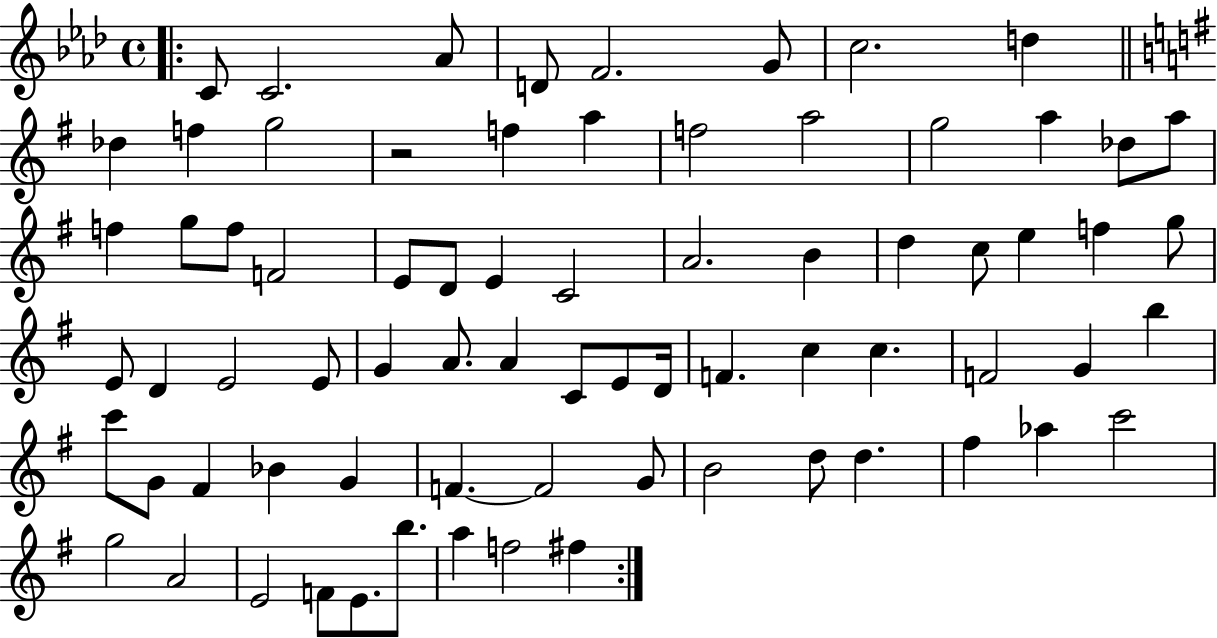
X:1
T:
M:C
L:1/8
K:Ab
|: C C6 A | =D F6 G | c6 =d2 ||
K:G
_d2 =f2 g4 | z4 =f2 a2 | =f4 a4 | g4 a2 _d a |
=f2 g =f =F4 | E D E2 C4 | A6 B2 | d2 c e2 =f2 g |
E D2 E4 E | G2 A3/2 A2 C E D/2 | =F3 c2 c3 | =F4 G2 b2 |
c' G F2 _B2 G2 | =F3- =F4 G | B4 d d3 | f2 _a2 c'4 |
g4 A4 | E4 =F E3/2 b3/2 | a2 =f4 ^f2 :|